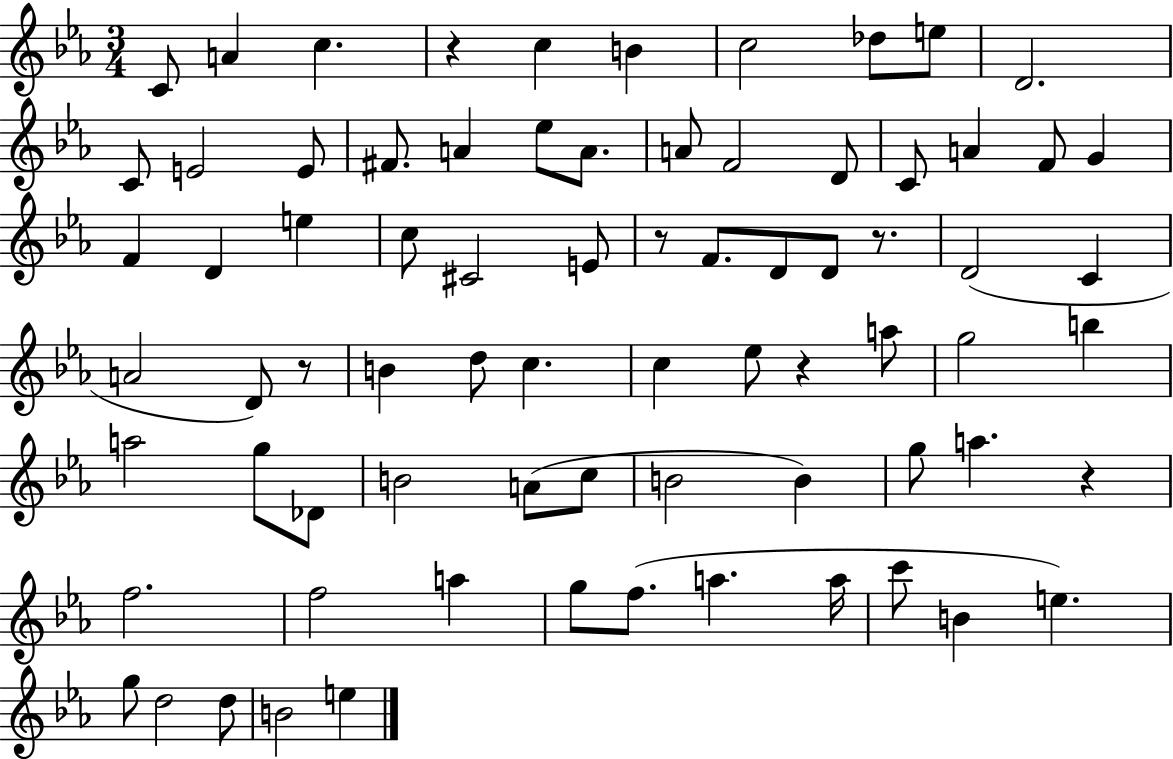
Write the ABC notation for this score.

X:1
T:
M:3/4
L:1/8
K:Eb
C =A2 c3 | z2 c2 =B2 | c4 _d =e | D6 |
C =E4 =E | ^F3/2 =A2 e =A3/2 | =A F4 D | C =A2 F G2 |
F2 D2 =e2 | c ^C4 =E | z F3/2 D D z3/2 | (D4 C2 |
=A4 D) z | =B2 d c3 | c2 e z2 =a | g4 =b2 |
=a4 g _D | =B4 (=A c | =B4 =B2) | g =a3 z2 |
f6 | f4 =a2 | g (f3/2 =a3 =a/2 | c' =B2 =e3) |
g d4 d | =B4 =e2 |]